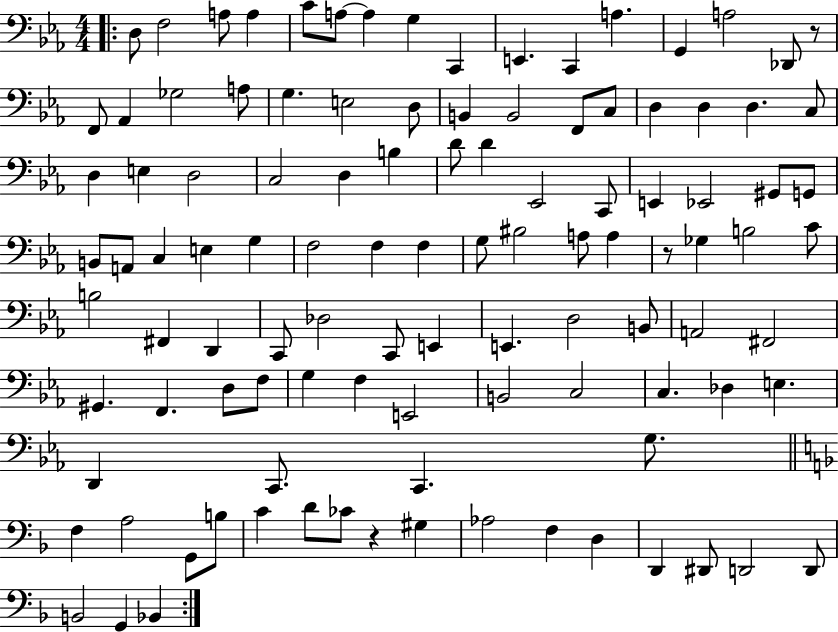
D3/e F3/h A3/e A3/q C4/e A3/e A3/q G3/q C2/q E2/q. C2/q A3/q. G2/q A3/h Db2/e R/e F2/e Ab2/q Gb3/h A3/e G3/q. E3/h D3/e B2/q B2/h F2/e C3/e D3/q D3/q D3/q. C3/e D3/q E3/q D3/h C3/h D3/q B3/q D4/e D4/q Eb2/h C2/e E2/q Eb2/h G#2/e G2/e B2/e A2/e C3/q E3/q G3/q F3/h F3/q F3/q G3/e B#3/h A3/e A3/q R/e Gb3/q B3/h C4/e B3/h F#2/q D2/q C2/e Db3/h C2/e E2/q E2/q. D3/h B2/e A2/h F#2/h G#2/q. F2/q. D3/e F3/e G3/q F3/q E2/h B2/h C3/h C3/q. Db3/q E3/q. D2/q C2/e. C2/q. G3/e. F3/q A3/h G2/e B3/e C4/q D4/e Cb4/e R/q G#3/q Ab3/h F3/q D3/q D2/q D#2/e D2/h D2/e B2/h G2/q Bb2/q